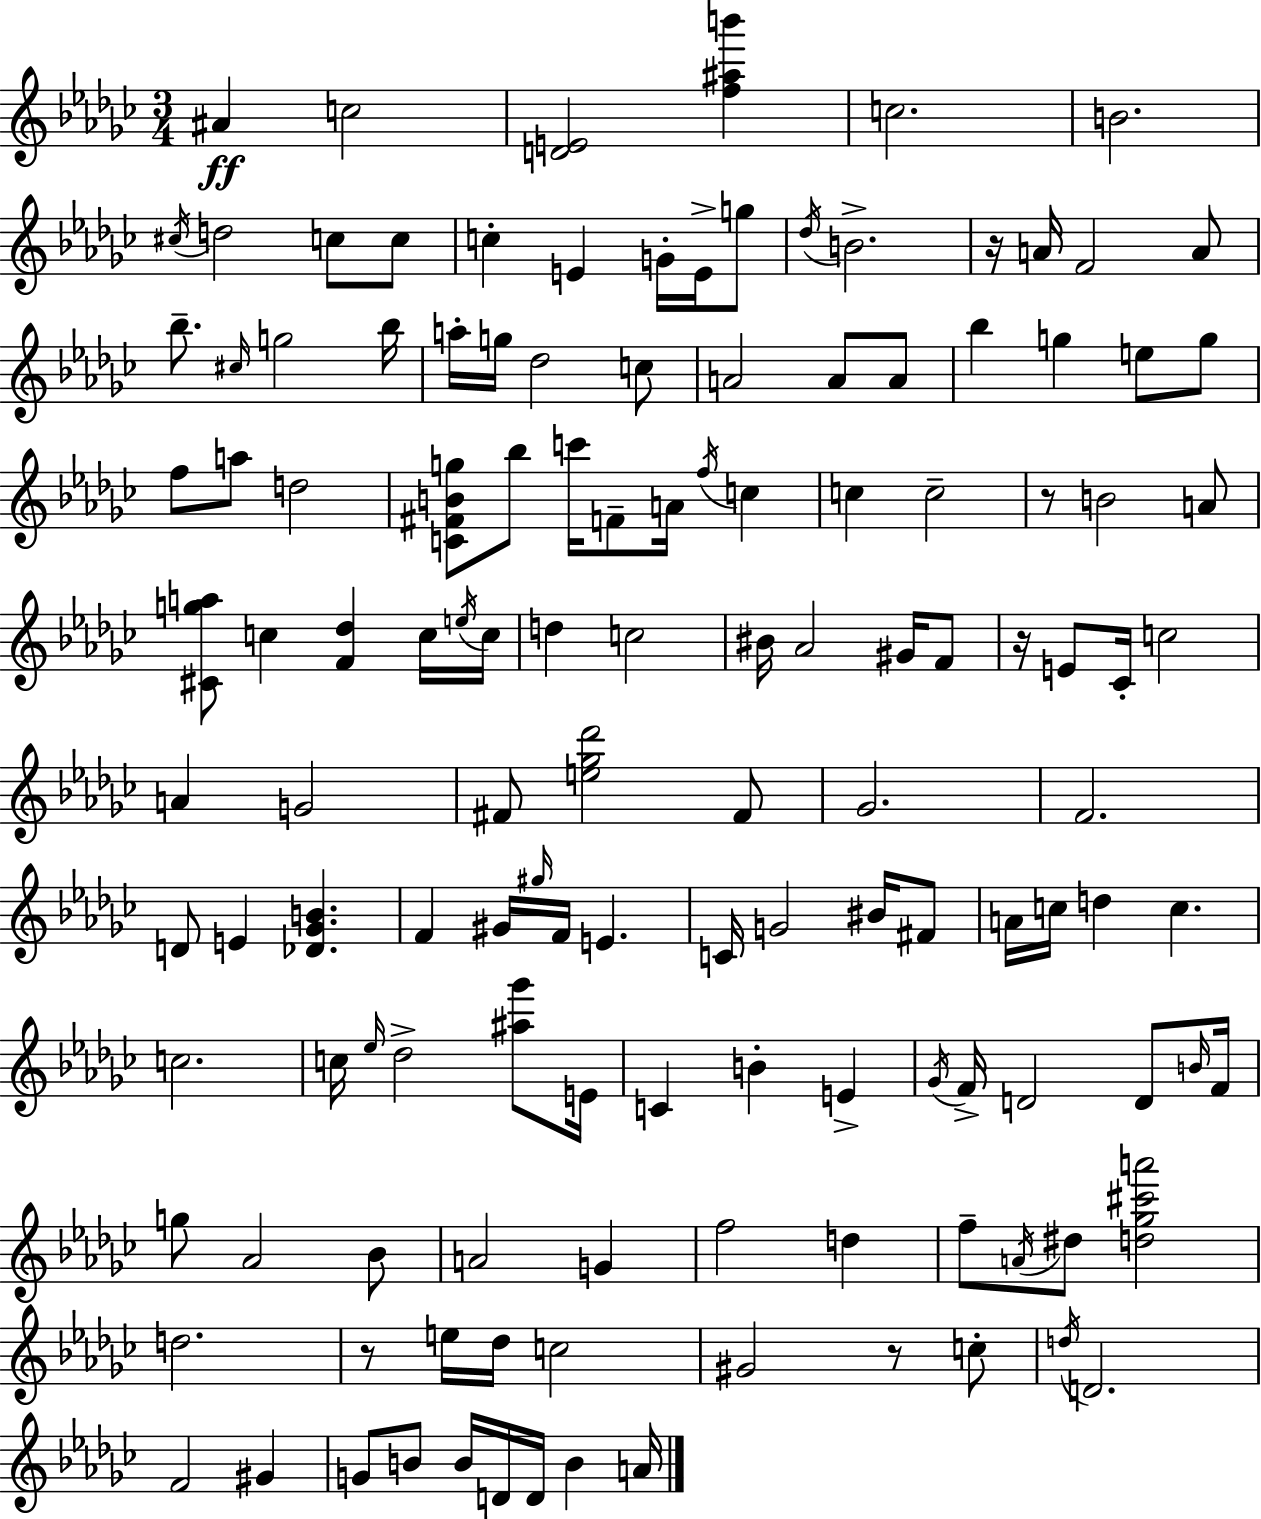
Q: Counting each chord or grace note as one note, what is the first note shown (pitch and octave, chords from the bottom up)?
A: A#4